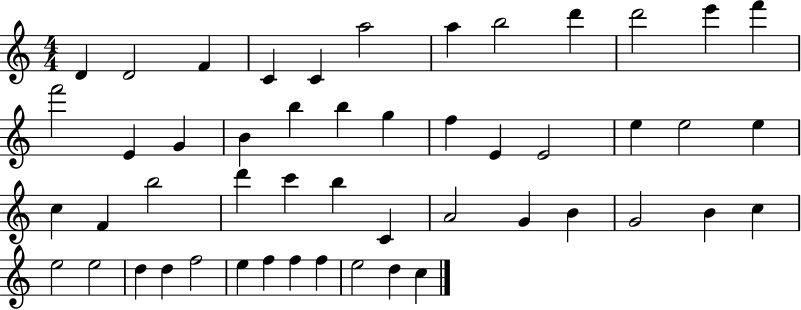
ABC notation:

X:1
T:
M:4/4
L:1/8
K:C
D2 D4 F2 | C2 C2 a4 | a2 b4 d'2 | d'4 e'2 f'2 |
f'4 E2 G2 | B2 b2 b2 g2 | f2 E2 E4 | e2 e4 e2 |
c2 F2 b4 | d'2 c'2 b2 C2 | A4 G2 B2 | G4 B2 c2 |
e4 e4 | d2 d2 f4 | e2 f2 f2 f2 | e4 d2 c2 |]